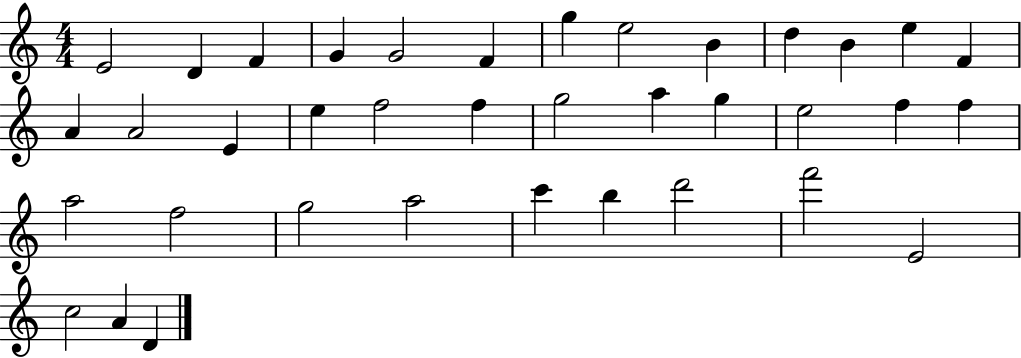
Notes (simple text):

E4/h D4/q F4/q G4/q G4/h F4/q G5/q E5/h B4/q D5/q B4/q E5/q F4/q A4/q A4/h E4/q E5/q F5/h F5/q G5/h A5/q G5/q E5/h F5/q F5/q A5/h F5/h G5/h A5/h C6/q B5/q D6/h F6/h E4/h C5/h A4/q D4/q